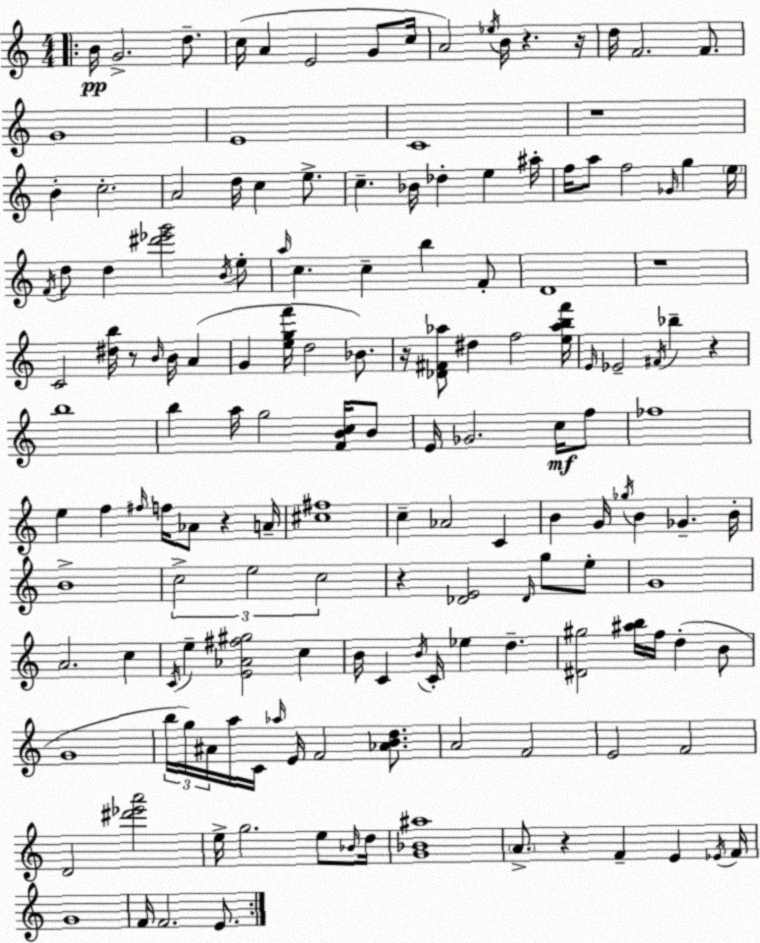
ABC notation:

X:1
T:
M:4/4
L:1/8
K:C
|: !pp!B/2 !accent!G6 !tenuto!d3/2 | (c/2 A2 E4 G c/2 | A4) {/_e/2} B/2 z3 z/2 | d/2 F6 F3/2 |
G8 | E8 | C8 | z8 |
.B2 .c6 | A4 d/2 c2 !accent!e3/2 | !tenuto!c3 _B/2 ._d2 e2 .^a/2 | f/2 a f4 {_G/2} =g2 e/2 |
{/F/2} d d2 [^d'_e'g']4 {/B/2} .=e | {a/2} c3 !tenuto!c2 b2 .F | D8 | z8 |
C4 [^db]/2 z {B/2} B/2 (A2 | G2 [egf']/2 d4 _B3/2) | z/2 [_D^F_a] ^d2 =f4 [e_ab=f']/2 | {E/2} !tenuto!_E4 {/^F/2} !tenuto!_b2 z2 |
b8 | b2 a/2 g4 [FBc]/2 B | E/2 _G6 !mf!c/2 f | _f8 |
e2 f2 {^f/2} =f/2 _A z2 !tenuto!=A/2 | [^c^f]8 | !tenuto!c2 _A4 C2 | B2 G/2 {/_g/2} B2 !tenuto!_G3 .B/2 |
!accent!B8 | (3!accent!c4 e4 c4 | z2 [_DE]4 {_D/2} g .e | G8 |
A6 c2 | {/C/2} !tenuto!e2 [E_A^f^g]4 c2 | B/2 C2 {/B/2} .C/2 _e2 !tenuto!d3 | [^D^g]4 [^ab]/2 f/2 (.=d2 B |
G8 | (3b/2 g/2) ^A/2 =a/2 C/2 {_a/2} E/2 F4 [_ABd]3/2 | A4 F4 | E4 F4 |
D4 [^d'_e'a']4 | !accent!e/2 g6 e {_B/2} d/2 | [G_B^a]8 | !accent!A3/2 z2 !tenuto!F2 E2 {/_E/2} F/2 |
G8 | F/2 F6 E3/2 :|